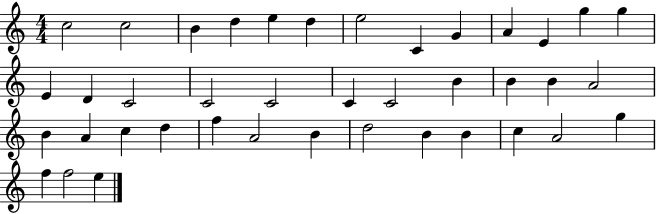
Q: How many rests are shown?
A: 0